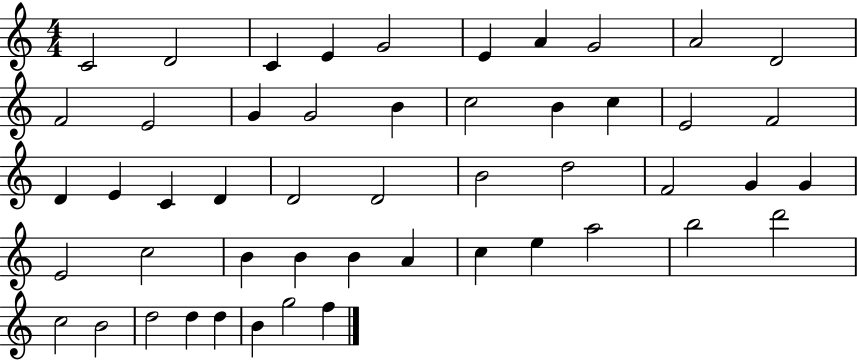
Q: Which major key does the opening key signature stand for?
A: C major